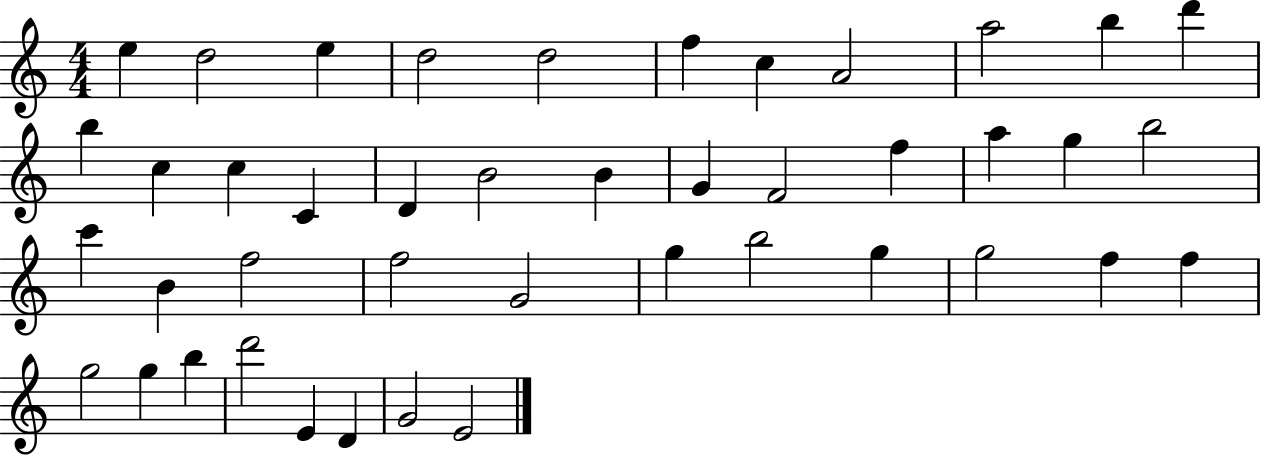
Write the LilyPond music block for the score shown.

{
  \clef treble
  \numericTimeSignature
  \time 4/4
  \key c \major
  e''4 d''2 e''4 | d''2 d''2 | f''4 c''4 a'2 | a''2 b''4 d'''4 | \break b''4 c''4 c''4 c'4 | d'4 b'2 b'4 | g'4 f'2 f''4 | a''4 g''4 b''2 | \break c'''4 b'4 f''2 | f''2 g'2 | g''4 b''2 g''4 | g''2 f''4 f''4 | \break g''2 g''4 b''4 | d'''2 e'4 d'4 | g'2 e'2 | \bar "|."
}